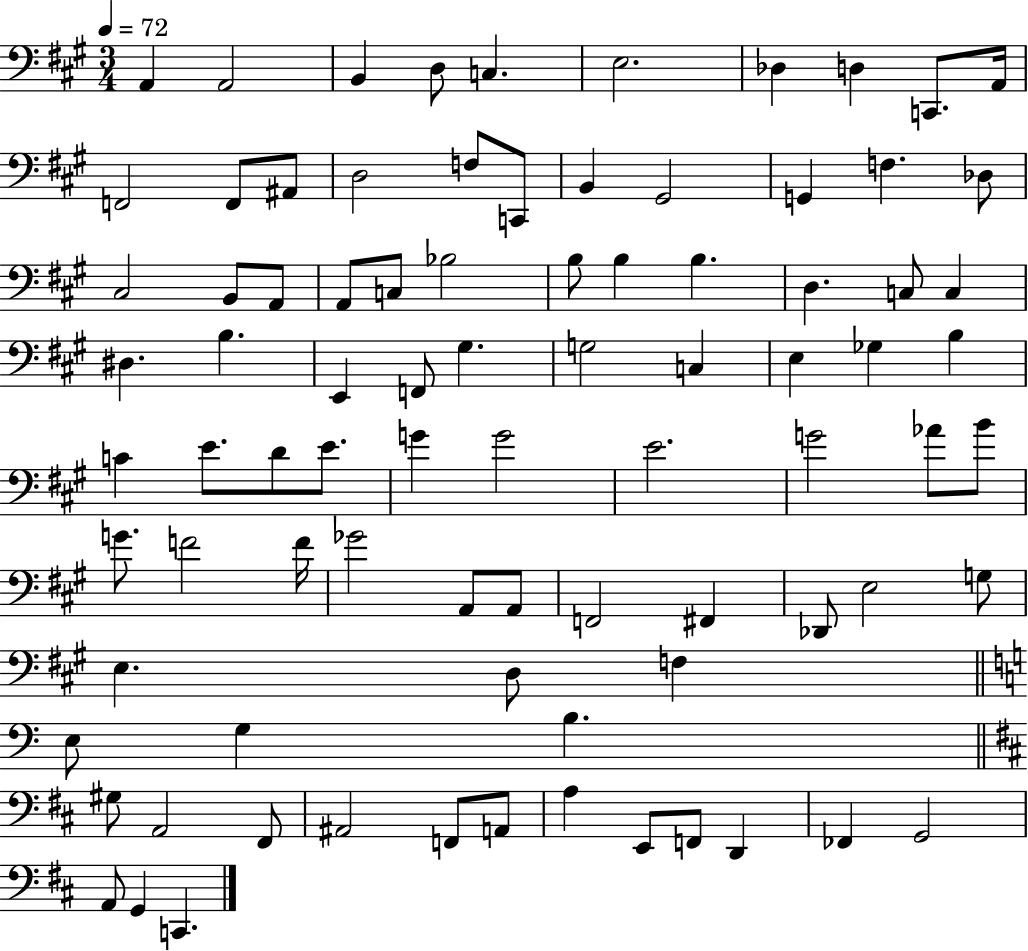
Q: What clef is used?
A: bass